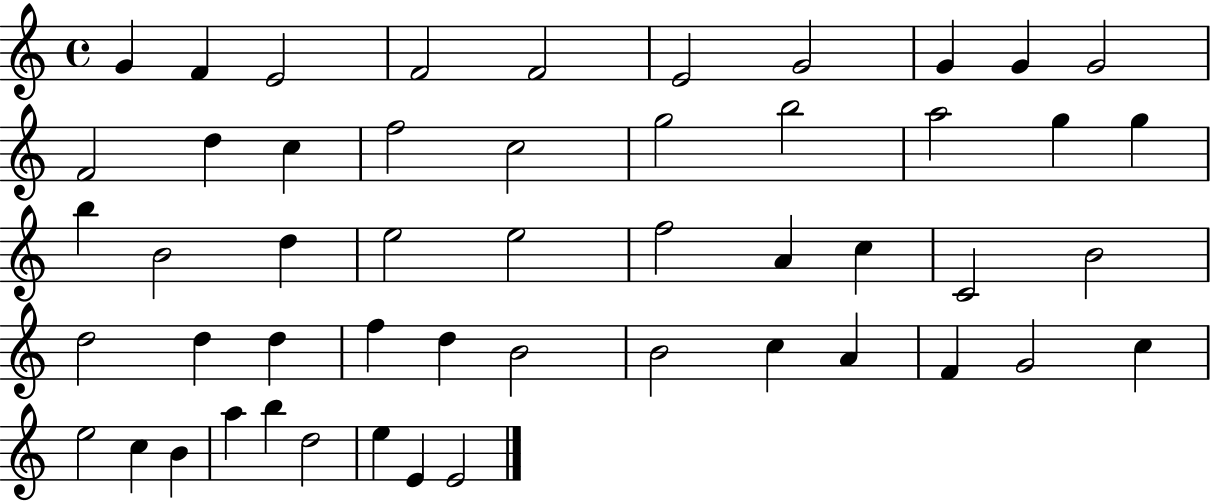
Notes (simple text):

G4/q F4/q E4/h F4/h F4/h E4/h G4/h G4/q G4/q G4/h F4/h D5/q C5/q F5/h C5/h G5/h B5/h A5/h G5/q G5/q B5/q B4/h D5/q E5/h E5/h F5/h A4/q C5/q C4/h B4/h D5/h D5/q D5/q F5/q D5/q B4/h B4/h C5/q A4/q F4/q G4/h C5/q E5/h C5/q B4/q A5/q B5/q D5/h E5/q E4/q E4/h